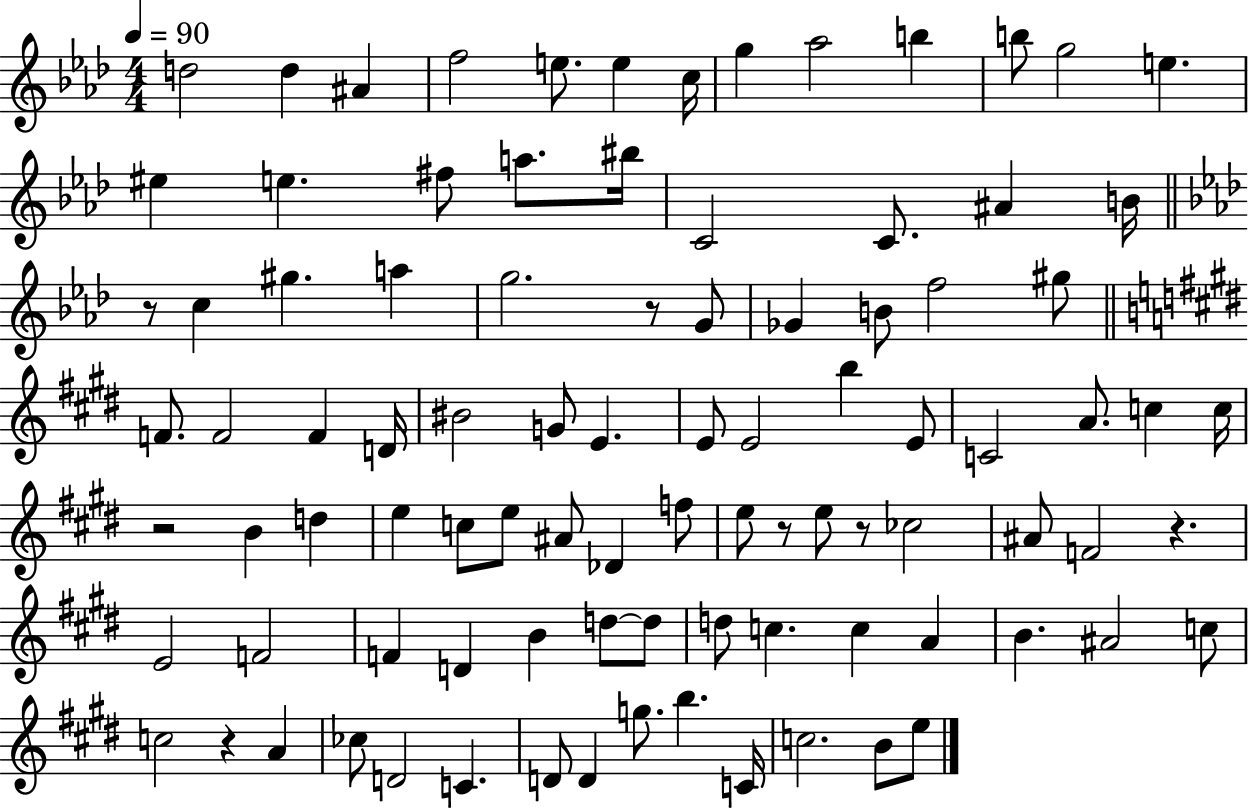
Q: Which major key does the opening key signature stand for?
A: Ab major